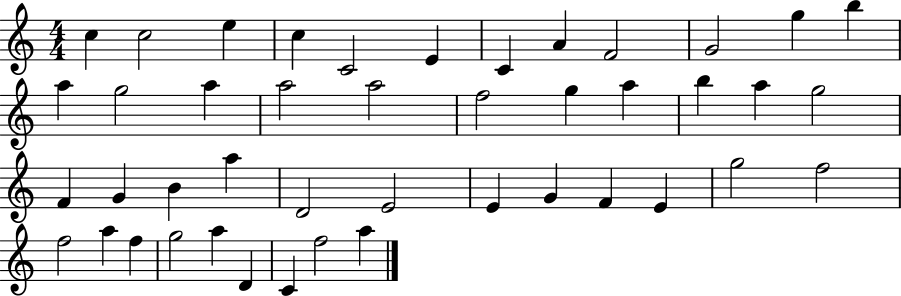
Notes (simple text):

C5/q C5/h E5/q C5/q C4/h E4/q C4/q A4/q F4/h G4/h G5/q B5/q A5/q G5/h A5/q A5/h A5/h F5/h G5/q A5/q B5/q A5/q G5/h F4/q G4/q B4/q A5/q D4/h E4/h E4/q G4/q F4/q E4/q G5/h F5/h F5/h A5/q F5/q G5/h A5/q D4/q C4/q F5/h A5/q